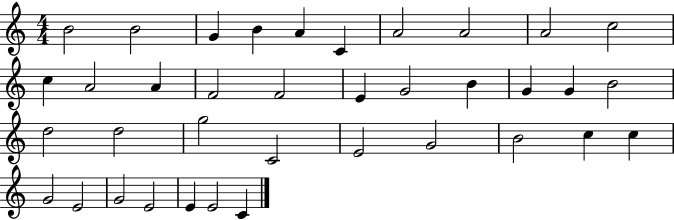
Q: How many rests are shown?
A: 0